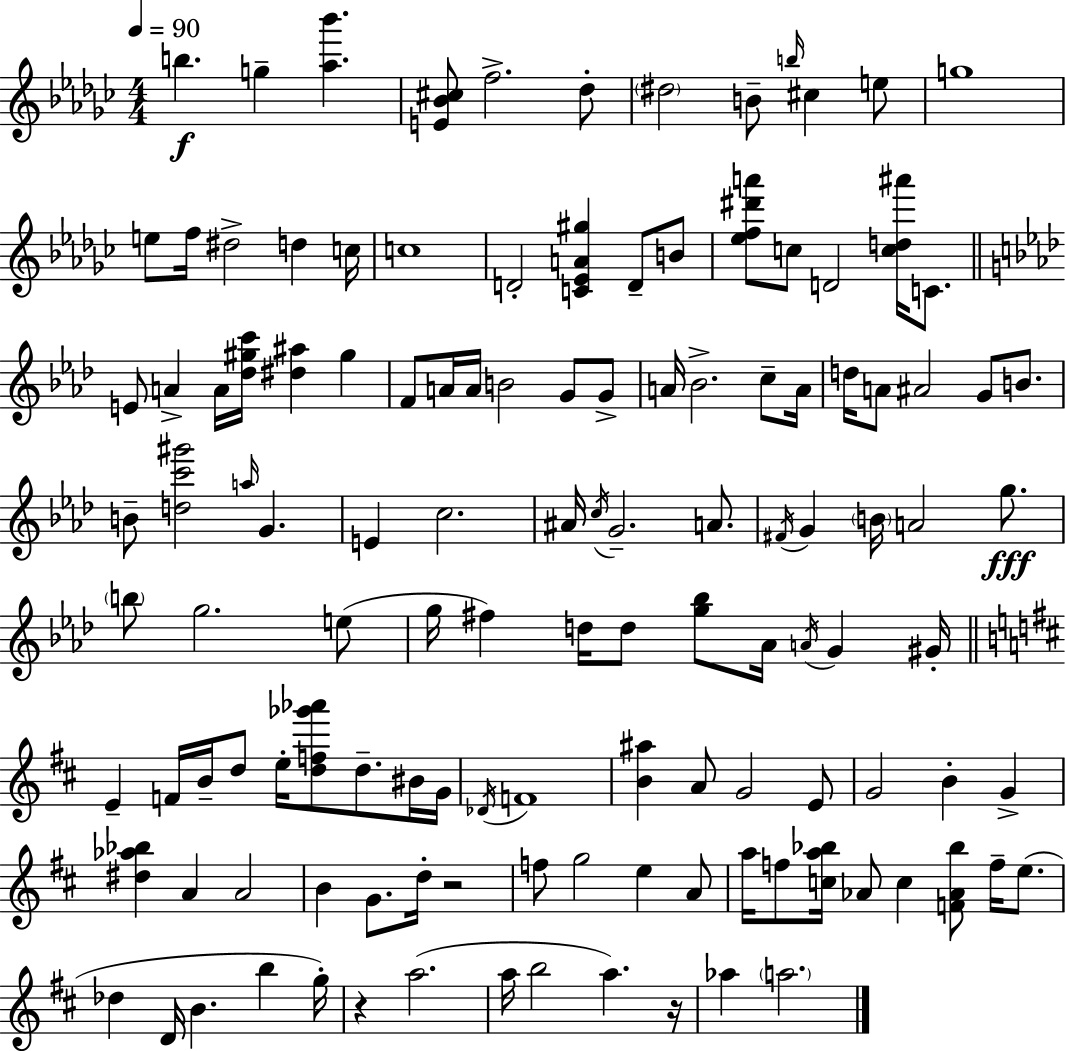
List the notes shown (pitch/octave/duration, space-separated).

B5/q. G5/q [Ab5,Bb6]/q. [E4,Bb4,C#5]/e F5/h. Db5/e D#5/h B4/e {B5/s} C#5/q E5/e G5/w E5/e F5/s D#5/h D5/q C5/s C5/w D4/h [C4,Eb4,A4,G#5]/q D4/e B4/e [Eb5,F5,D#6,A6]/e C5/e D4/h [C5,D5,A#6]/s C4/e. E4/e A4/q A4/s [Db5,G#5,C6]/s [D#5,A#5]/q G#5/q F4/e A4/s A4/s B4/h G4/e G4/e A4/s Bb4/h. C5/e A4/s D5/s A4/e A#4/h G4/e B4/e. B4/e [D5,C6,G#6]/h {A5/s} G4/q. E4/q C5/h. A#4/s {C5/s} G4/h. A4/e. {F#4/s} G4/q B4/s A4/h G5/e. B5/e G5/h. E5/e G5/s F#5/q D5/s D5/e [G5,Bb5]/e Ab4/s {A4/s} G4/q G#4/s E4/q F4/s B4/s D5/e E5/s [D5,F5,Gb6,Ab6]/e D5/e. B#4/s G4/s {Db4/s} F4/w [B4,A#5]/q A4/e G4/h E4/e G4/h B4/q G4/q [D#5,Ab5,Bb5]/q A4/q A4/h B4/q G4/e. D5/s R/h F5/e G5/h E5/q A4/e A5/s F5/e [C5,A5,Bb5]/s Ab4/e C5/q [F4,Ab4,Bb5]/e F5/s E5/e. Db5/q D4/s B4/q. B5/q G5/s R/q A5/h. A5/s B5/h A5/q. R/s Ab5/q A5/h.